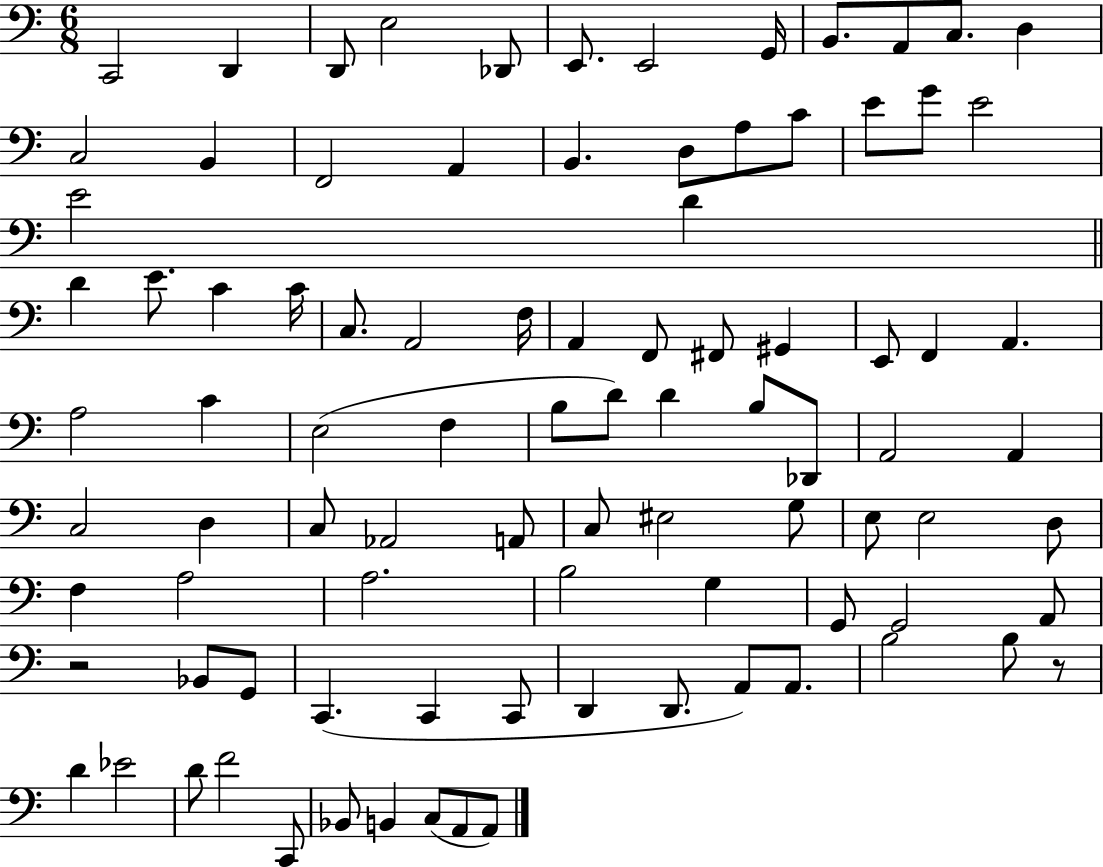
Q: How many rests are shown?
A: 2